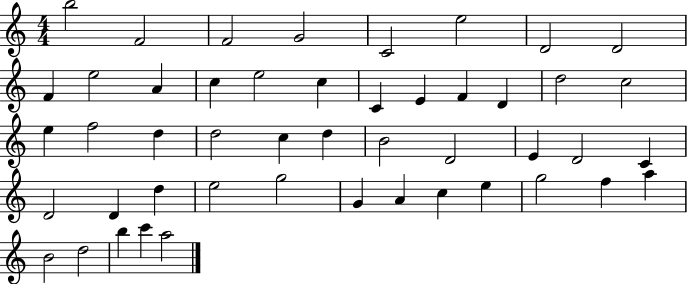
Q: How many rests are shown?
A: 0